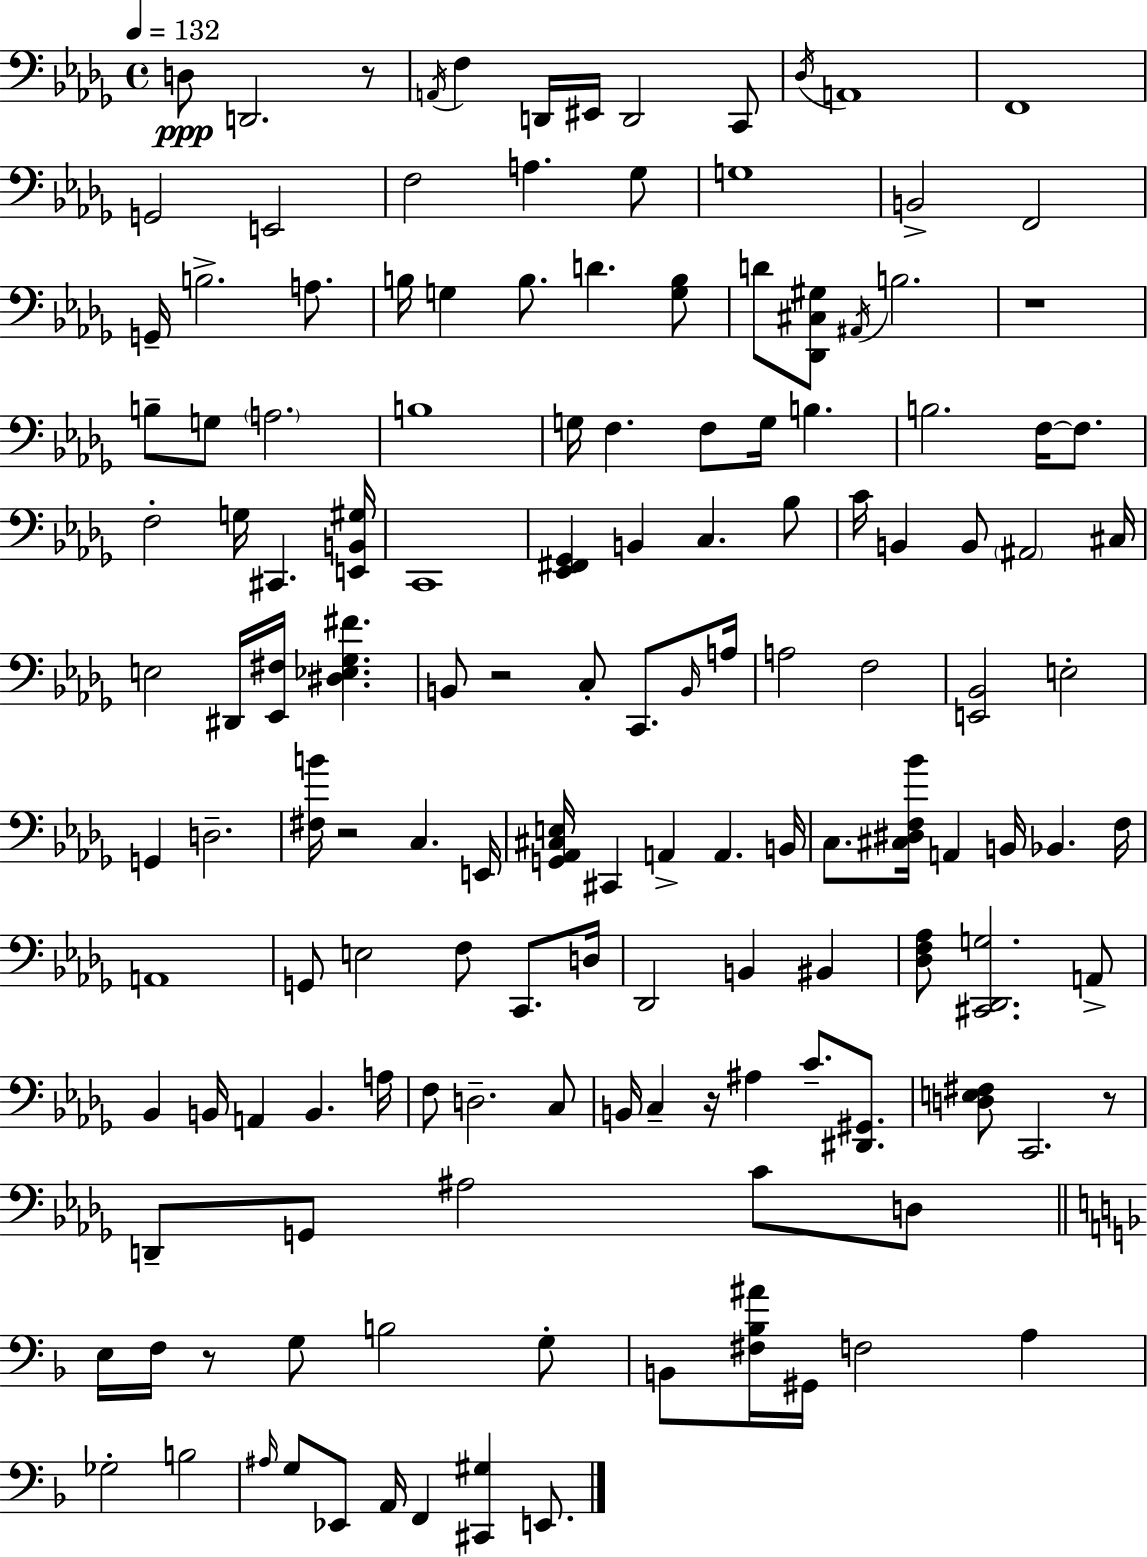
D3/e D2/h. R/e {A2/s} F3/q D2/s E#2/s D2/h C2/e {Db3/s} A2/w F2/w G2/h E2/h F3/h A3/q. Gb3/e G3/w B2/h F2/h G2/s B3/h. A3/e. B3/s G3/q B3/e. D4/q. [G3,B3]/e D4/e [Db2,C#3,G#3]/e {A#2/s} B3/h. R/w B3/e G3/e A3/h. B3/w G3/s F3/q. F3/e G3/s B3/q. B3/h. F3/s F3/e. F3/h G3/s C#2/q. [E2,B2,G#3]/s C2/w [Eb2,F#2,Gb2]/q B2/q C3/q. Bb3/e C4/s B2/q B2/e A#2/h C#3/s E3/h D#2/s [Eb2,F#3]/s [D#3,Eb3,Gb3,F#4]/q. B2/e R/h C3/e C2/e. {B2/s} A3/s A3/h F3/h [E2,Bb2]/h E3/h G2/q D3/h. [F#3,B4]/s R/h C3/q. E2/s [G2,Ab2,C#3,E3]/s C#2/q A2/q A2/q. B2/s C3/e. [C#3,D#3,F3,Bb4]/s A2/q B2/s Bb2/q. F3/s A2/w G2/e E3/h F3/e C2/e. D3/s Db2/h B2/q B#2/q [Db3,F3,Ab3]/e [C#2,Db2,G3]/h. A2/e Bb2/q B2/s A2/q B2/q. A3/s F3/e D3/h. C3/e B2/s C3/q R/s A#3/q C4/e. [D#2,G#2]/e. [D3,E3,F#3]/e C2/h. R/e D2/e G2/e A#3/h C4/e D3/e E3/s F3/s R/e G3/e B3/h G3/e B2/e [F#3,Bb3,A#4]/s G#2/s F3/h A3/q Gb3/h B3/h {A#3/s} G3/e Eb2/e A2/s F2/q [C#2,G#3]/q E2/e.